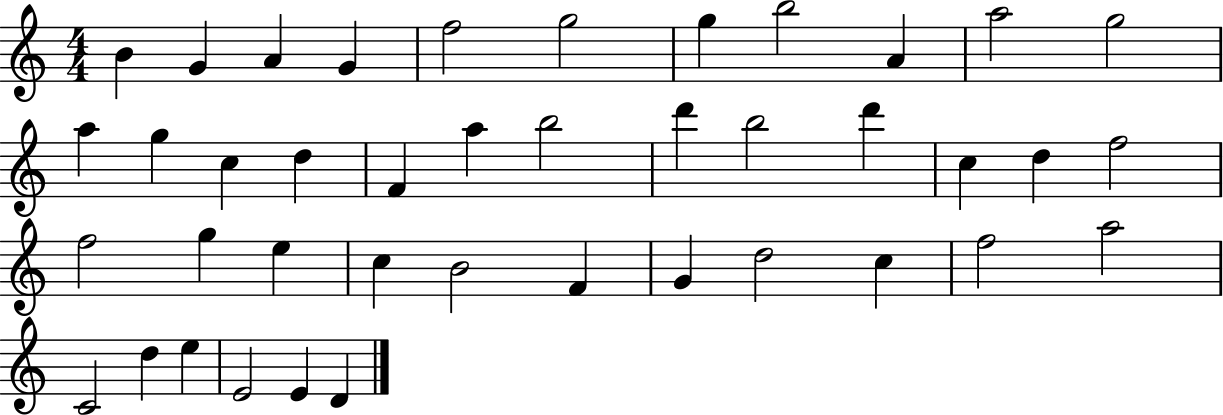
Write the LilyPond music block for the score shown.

{
  \clef treble
  \numericTimeSignature
  \time 4/4
  \key c \major
  b'4 g'4 a'4 g'4 | f''2 g''2 | g''4 b''2 a'4 | a''2 g''2 | \break a''4 g''4 c''4 d''4 | f'4 a''4 b''2 | d'''4 b''2 d'''4 | c''4 d''4 f''2 | \break f''2 g''4 e''4 | c''4 b'2 f'4 | g'4 d''2 c''4 | f''2 a''2 | \break c'2 d''4 e''4 | e'2 e'4 d'4 | \bar "|."
}